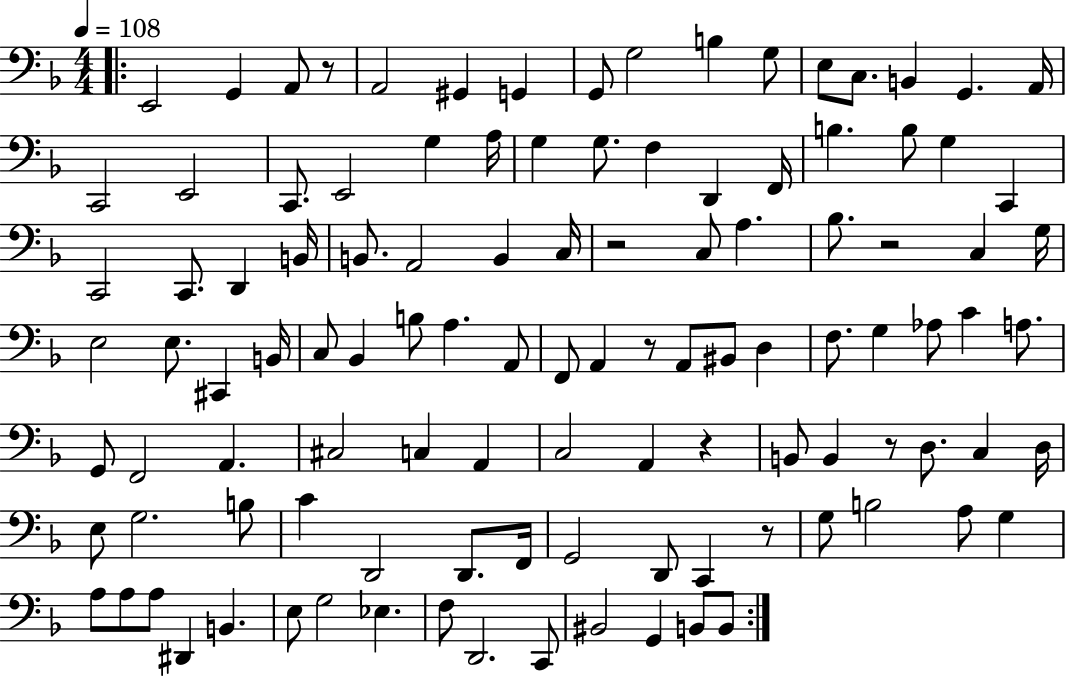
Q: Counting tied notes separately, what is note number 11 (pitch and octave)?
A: E3